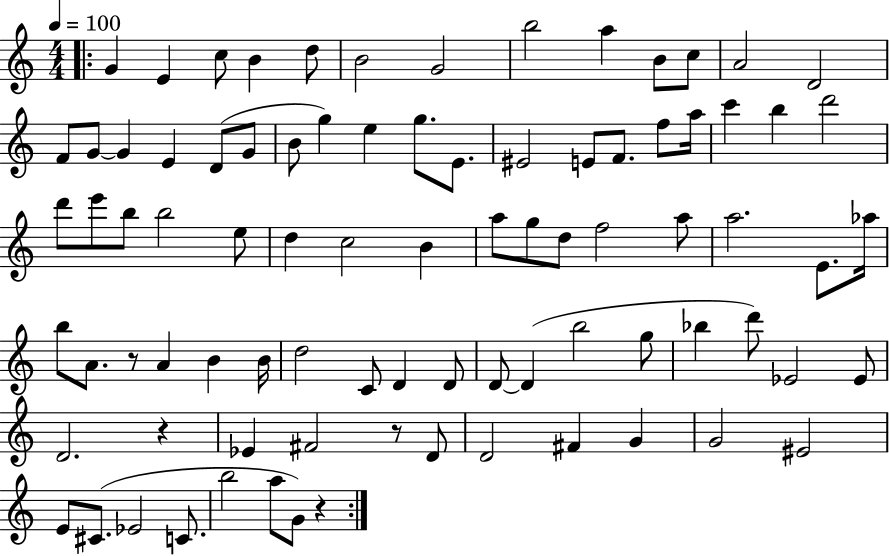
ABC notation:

X:1
T:
M:4/4
L:1/8
Q:1/4=100
K:C
|: G2 E2 c B2 d | B4 G4 | b4 a2 B c | A4 D4 |
F G- G2 E2 (D G | B g2) e2 g3/2 E3/2 | ^E4 =E F3/2 f a/2 | c'2 b2 d'4 |
d' e' b b4 e | d2 c4 B2 | a g d f4 a | a6 E3/2 _a/2 |
b A3/2 z A2 B2 B/2 | d4 C D2 D | D- (D2 b4 g | _b2 d') _E4 _E |
D6 z2 | _E2 ^F4 z D | D4 ^F2 G2 | G4 ^E4 |
E (^C3/2 _E4 =C3/2 | b4 a G) z2 :|